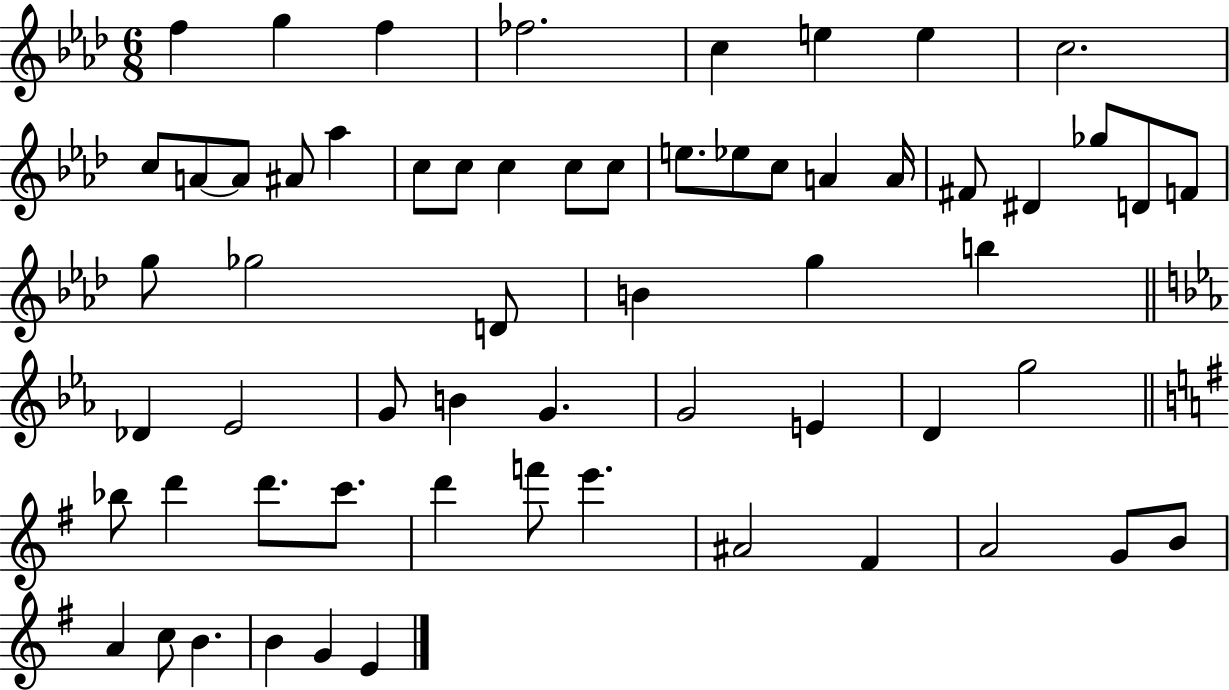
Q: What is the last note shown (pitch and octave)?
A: E4